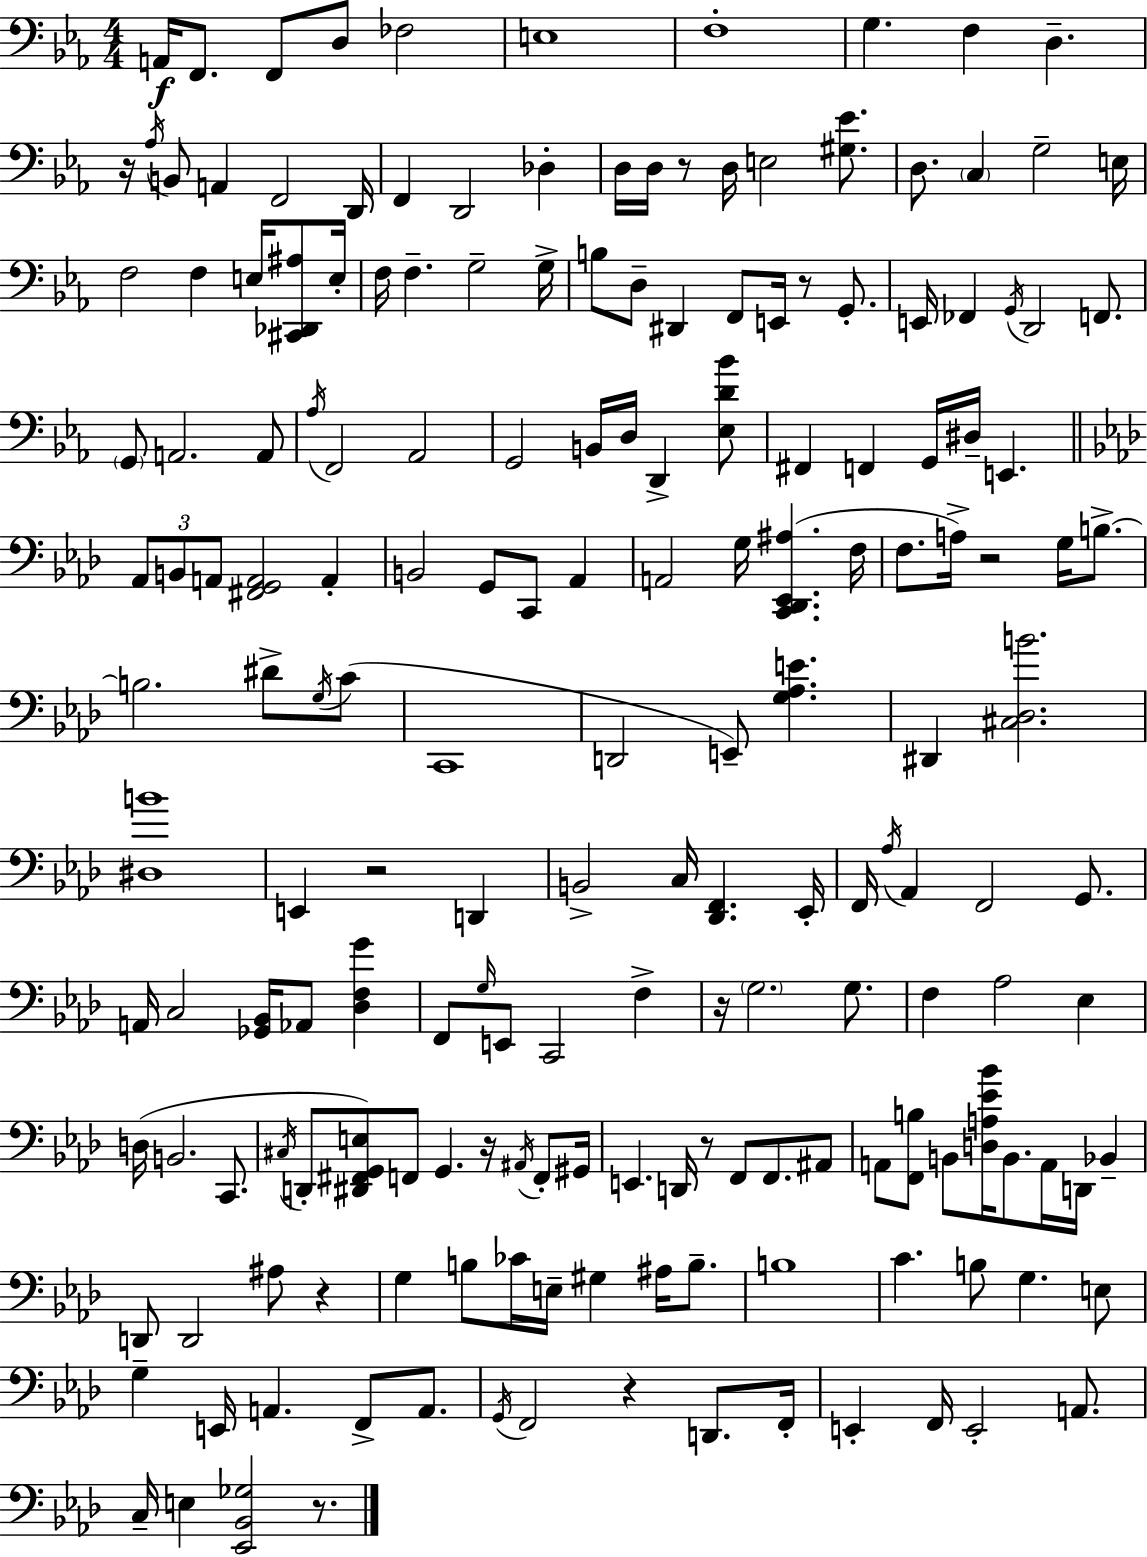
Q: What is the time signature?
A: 4/4